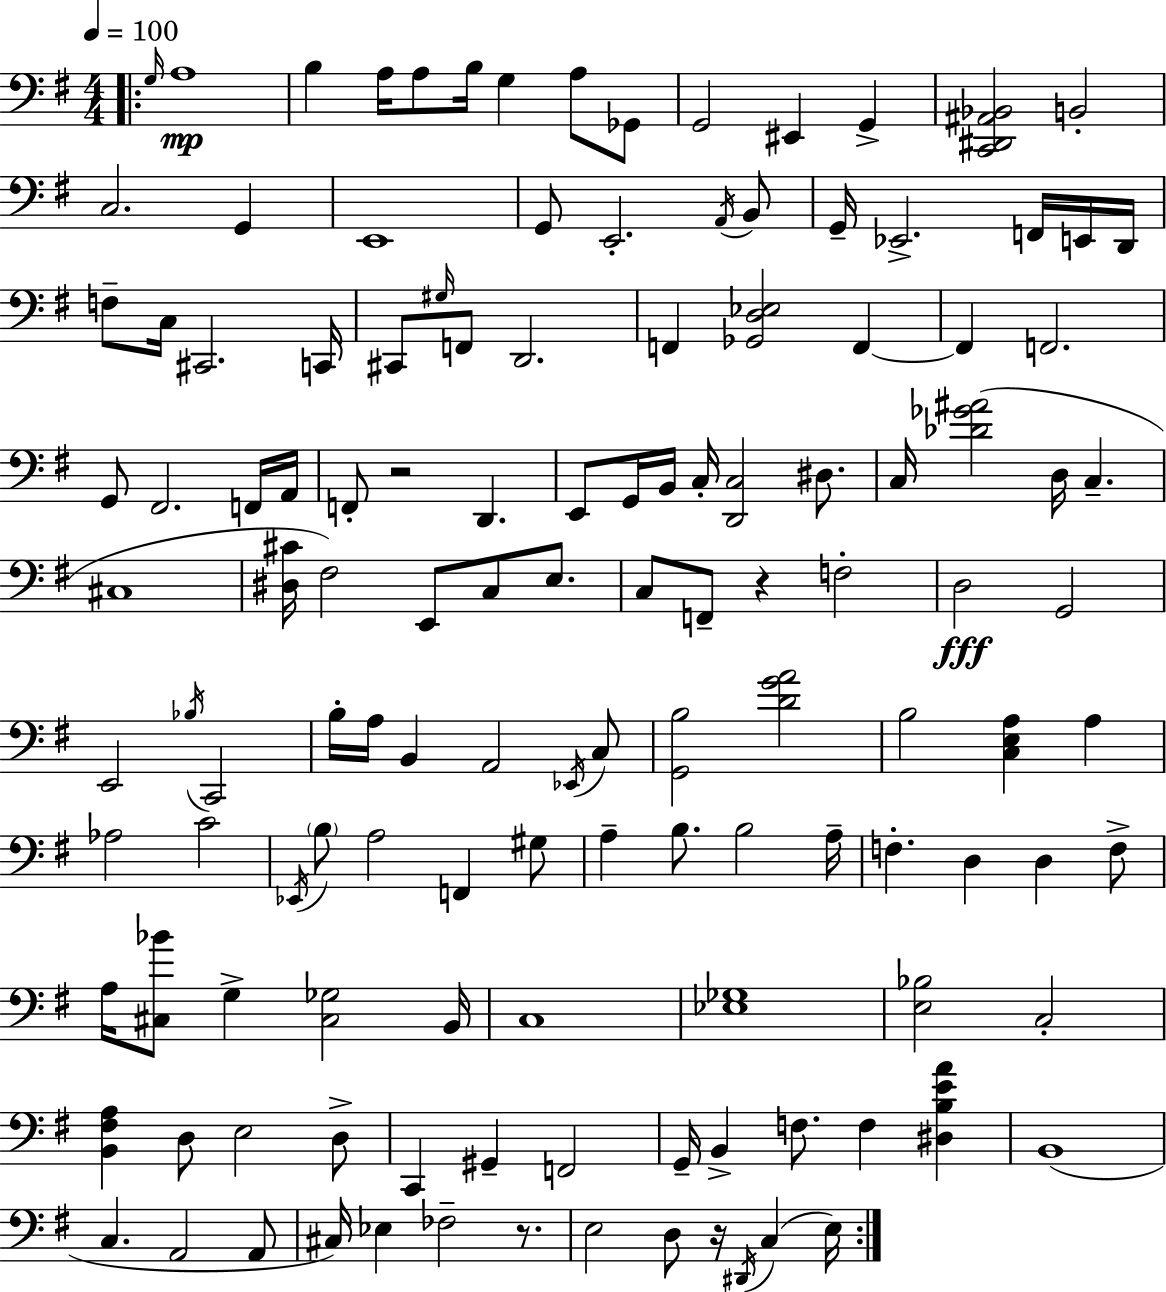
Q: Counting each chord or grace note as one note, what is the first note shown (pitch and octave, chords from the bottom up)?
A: G3